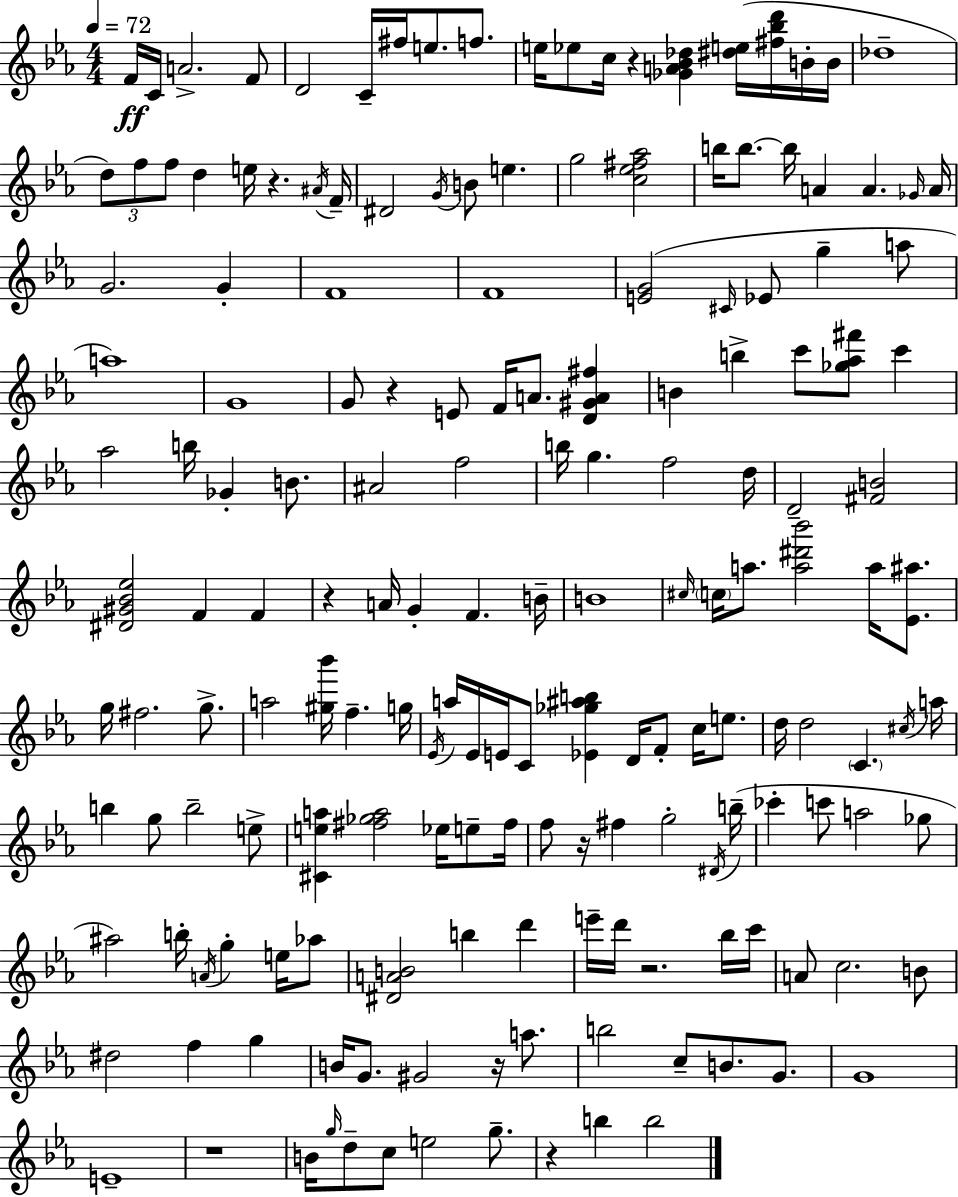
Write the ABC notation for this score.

X:1
T:
M:4/4
L:1/8
Q:1/4=72
K:Cm
!ff!F/2 C/2 !accent!=A6 F | D4 !tenuto!C/2 ^f/2 =e3/2 =f3/2 | =e/2 _e c/2 z2 [_G=AB_d]2 ([^d=e]/2 [^fb=d']/2 .=B/2 =B/2 | !tenuto!_d8 |
(3d) f f d2 =e/2 z3 {/^A/2} !tenuto!F/2 | ^D4 {/G/2} =B =e3 | g4 [ce^fa]4 | =b/2 =b3/2- =b/2 =A2 =A3 {_G/2} =A/2 |
G6 .G2 | F8 | F8 | ([=EG]4 {^C/2} _E !tenuto!g2 =a |
=a8) | G8 | G z2 =E F/2 =A3/2 [D^G=A^f]2 | =B2 !accent!=b2 c' [_ga^f'] c'2 |
a4 =b/2 ._G2 =B3/2 | ^A4 f4 | =b/2 g3 f4 d/2 | !tenuto!D4 [^F=B]4 |
[^D^GBe]4 F2 F2 | z2 =A/2 .G2 F3 !tenuto!=B/2 | =B8 | {^c/2} =c/2 =a3/2 [=a^d'b']4 =a/2 [E^a]3/2 |
g/2 ^f6 !accent!g3/2 | =a4 [^gb']/2 !tenuto!f3 =g/2 | {/E/2} =a/2 E/2 =E/2 C [_E_g^a=b]2 D/2 .F c/2 =e3/2 | d/2 d4 C3 {/^c/2} =a/2 |
=b2 g !tenuto!=b4 !accent!=e | [^C=e=a]2 [^f_g=a]4 _e/2 !tenuto!=e ^f/2 | f z/2 ^f2 .g4 {/^D/2} (!tenuto!=b/2 | ._c'2 =c' =a4 _g |
^a4) .=b/2 {/=A/2} .g2 =e/2 _a | [^D=A=B]4 =b2 =d'2 | !tenuto!=e'/2 d'/2 z6 b/2 c'/2 | =A c6 =B |
^d4 f2 g2 | =B/2 G3/2 ^G4 z/2 =a3/2 | =b4 !tenuto!c =B3/2 G3/2 | G8 |
!tenuto!=E8 | z8 | =B/2 {g/2} !tenuto!d c =e4 !tenuto!g3/2 | z2 =b2 =b4 |]